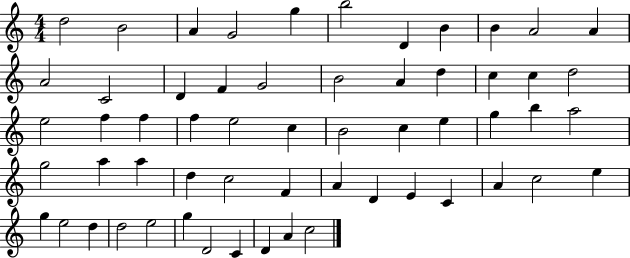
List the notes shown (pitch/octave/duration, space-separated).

D5/h B4/h A4/q G4/h G5/q B5/h D4/q B4/q B4/q A4/h A4/q A4/h C4/h D4/q F4/q G4/h B4/h A4/q D5/q C5/q C5/q D5/h E5/h F5/q F5/q F5/q E5/h C5/q B4/h C5/q E5/q G5/q B5/q A5/h G5/h A5/q A5/q D5/q C5/h F4/q A4/q D4/q E4/q C4/q A4/q C5/h E5/q G5/q E5/h D5/q D5/h E5/h G5/q D4/h C4/q D4/q A4/q C5/h